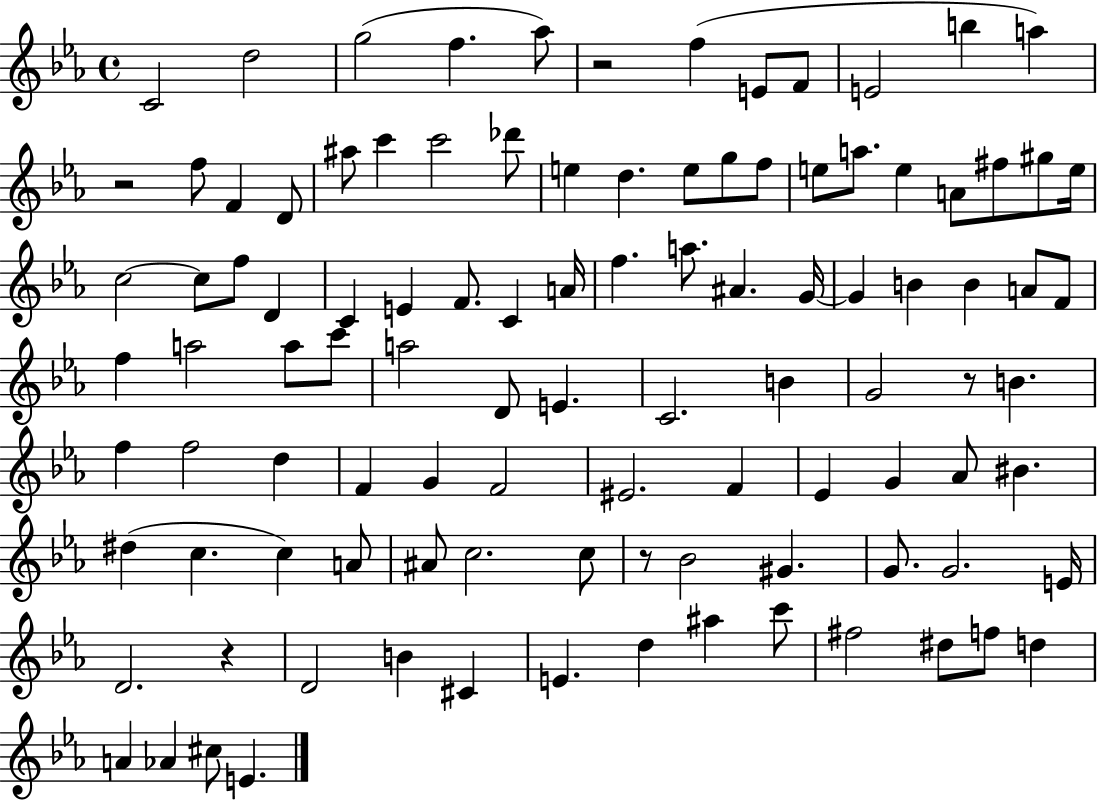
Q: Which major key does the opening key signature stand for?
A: Eb major